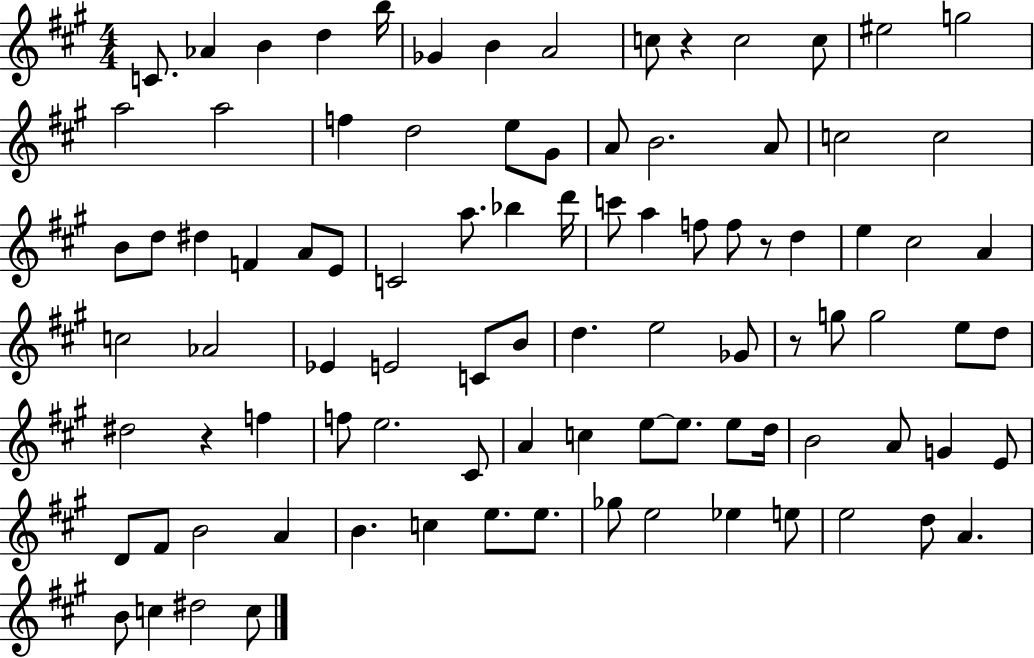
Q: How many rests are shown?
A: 4